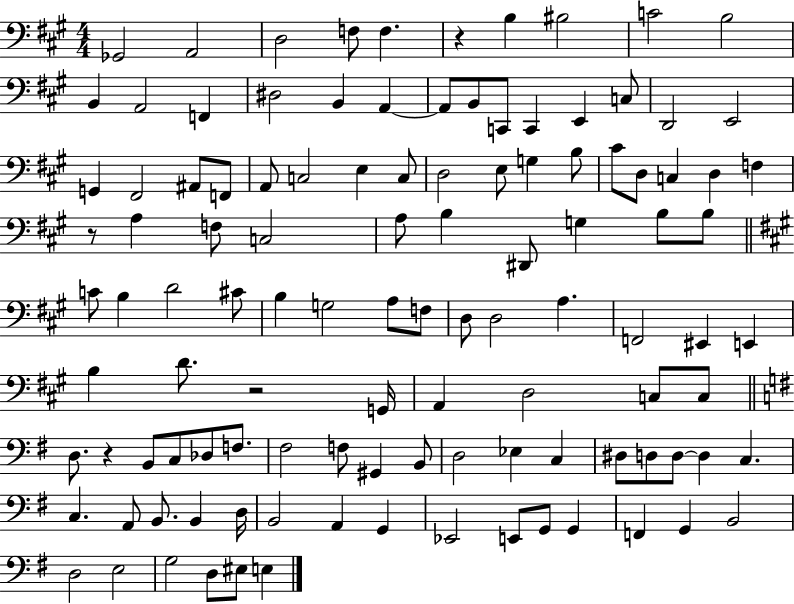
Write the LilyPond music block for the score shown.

{
  \clef bass
  \numericTimeSignature
  \time 4/4
  \key a \major
  ges,2 a,2 | d2 f8 f4. | r4 b4 bis2 | c'2 b2 | \break b,4 a,2 f,4 | dis2 b,4 a,4~ | a,8 b,8 c,8 c,4 e,4 c8 | d,2 e,2 | \break g,4 fis,2 ais,8 f,8 | a,8 c2 e4 c8 | d2 e8 g4 b8 | cis'8 d8 c4 d4 f4 | \break r8 a4 f8 c2 | a8 b4 dis,8 g4 b8 b8 | \bar "||" \break \key a \major c'8 b4 d'2 cis'8 | b4 g2 a8 f8 | d8 d2 a4. | f,2 eis,4 e,4 | \break b4 d'8. r2 g,16 | a,4 d2 c8 c8 | \bar "||" \break \key g \major d8. r4 b,8 c8 des8 f8. | fis2 f8 gis,4 b,8 | d2 ees4 c4 | dis8 d8 d8~ d4 c4. | \break c4. a,8 b,8. b,4 d16 | b,2 a,4 g,4 | ees,2 e,8 g,8 g,4 | f,4 g,4 b,2 | \break d2 e2 | g2 d8 eis8 e4 | \bar "|."
}